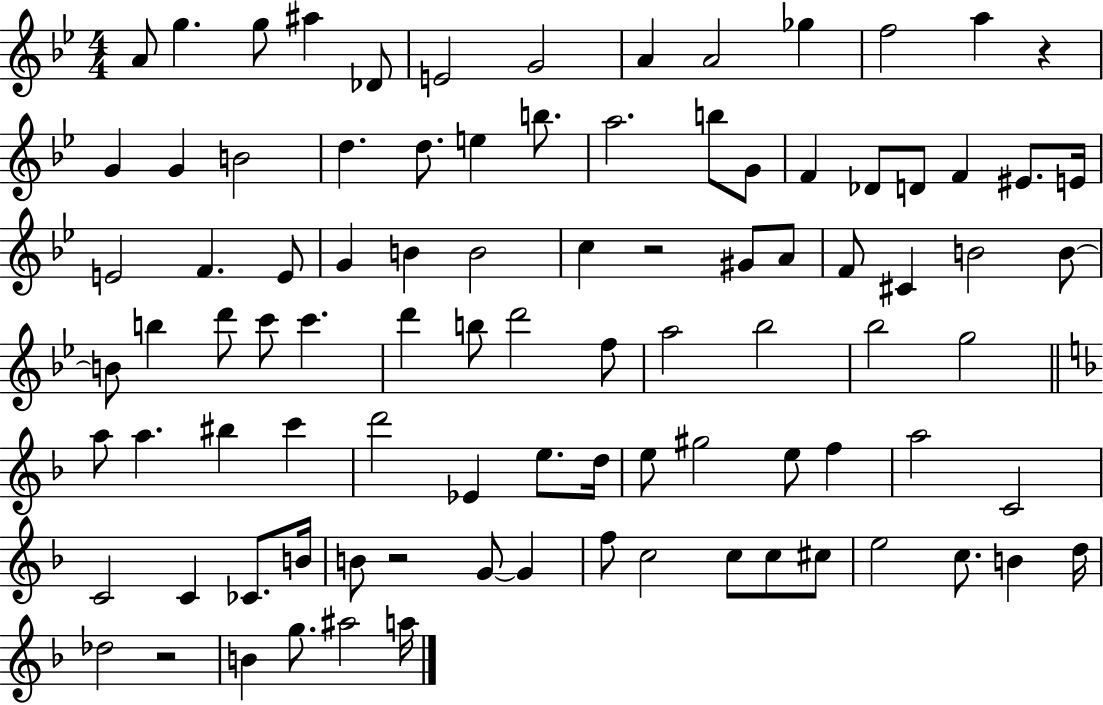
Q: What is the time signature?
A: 4/4